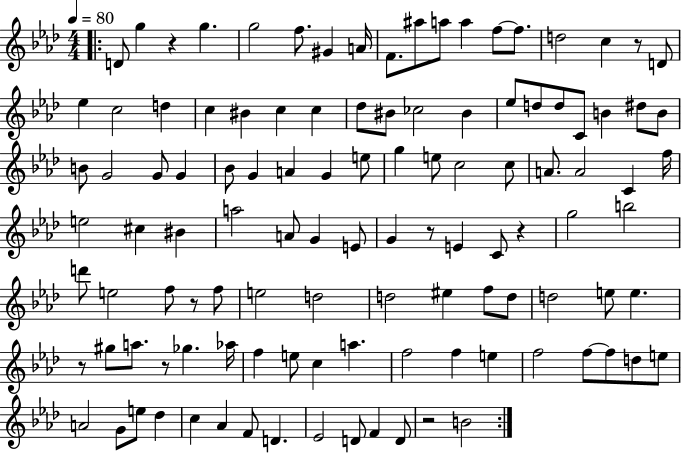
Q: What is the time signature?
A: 4/4